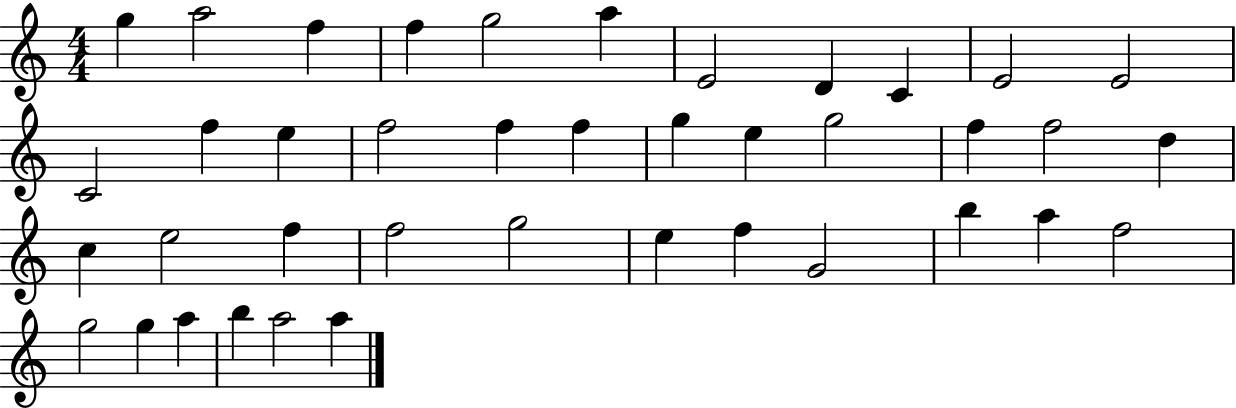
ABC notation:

X:1
T:
M:4/4
L:1/8
K:C
g2 a4 f2 | f2 g4 a2 | E4 D2 C2 | E4 E4 |
C4 f2 e2 | f4 f2 f2 | g2 e2 g4 | f2 f4 d2 |
c2 e4 f2 | f4 g4 | e2 f2 G4 | b2 a2 f4 |
g4 g2 a2 | b2 a4 a2 |]